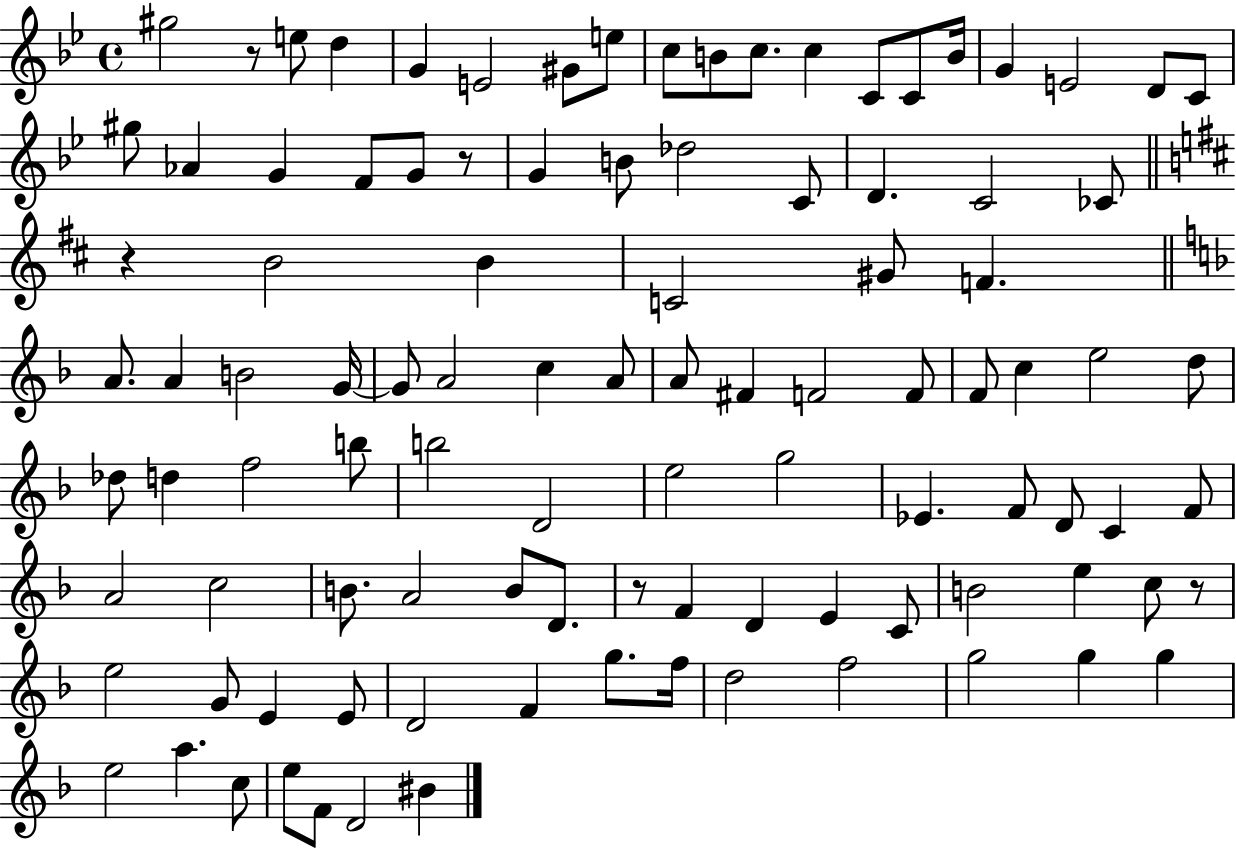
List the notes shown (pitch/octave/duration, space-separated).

G#5/h R/e E5/e D5/q G4/q E4/h G#4/e E5/e C5/e B4/e C5/e. C5/q C4/e C4/e B4/s G4/q E4/h D4/e C4/e G#5/e Ab4/q G4/q F4/e G4/e R/e G4/q B4/e Db5/h C4/e D4/q. C4/h Cb4/e R/q B4/h B4/q C4/h G#4/e F4/q. A4/e. A4/q B4/h G4/s G4/e A4/h C5/q A4/e A4/e F#4/q F4/h F4/e F4/e C5/q E5/h D5/e Db5/e D5/q F5/h B5/e B5/h D4/h E5/h G5/h Eb4/q. F4/e D4/e C4/q F4/e A4/h C5/h B4/e. A4/h B4/e D4/e. R/e F4/q D4/q E4/q C4/e B4/h E5/q C5/e R/e E5/h G4/e E4/q E4/e D4/h F4/q G5/e. F5/s D5/h F5/h G5/h G5/q G5/q E5/h A5/q. C5/e E5/e F4/e D4/h B#4/q